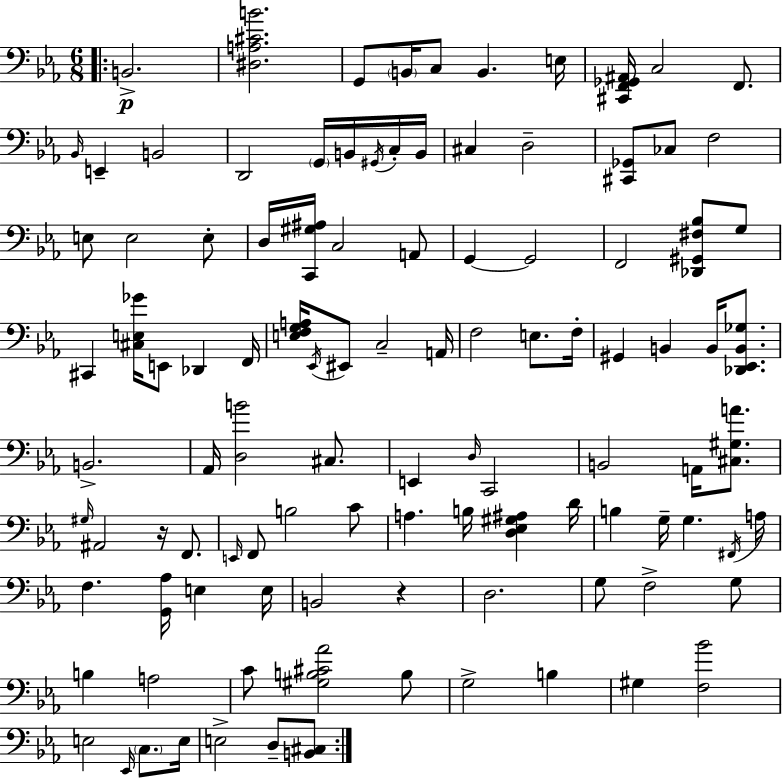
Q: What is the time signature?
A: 6/8